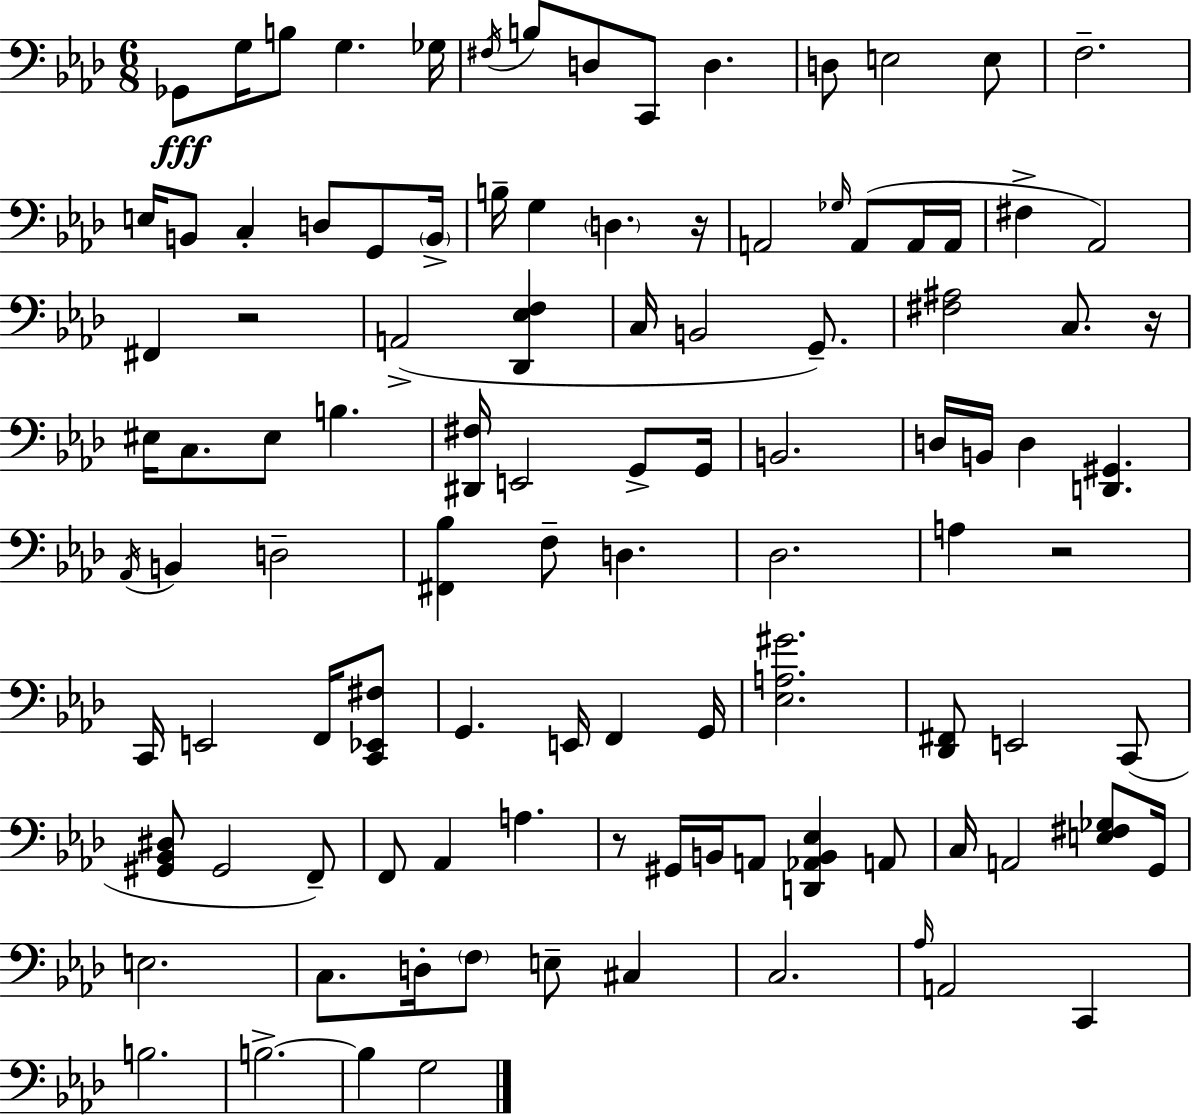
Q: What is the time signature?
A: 6/8